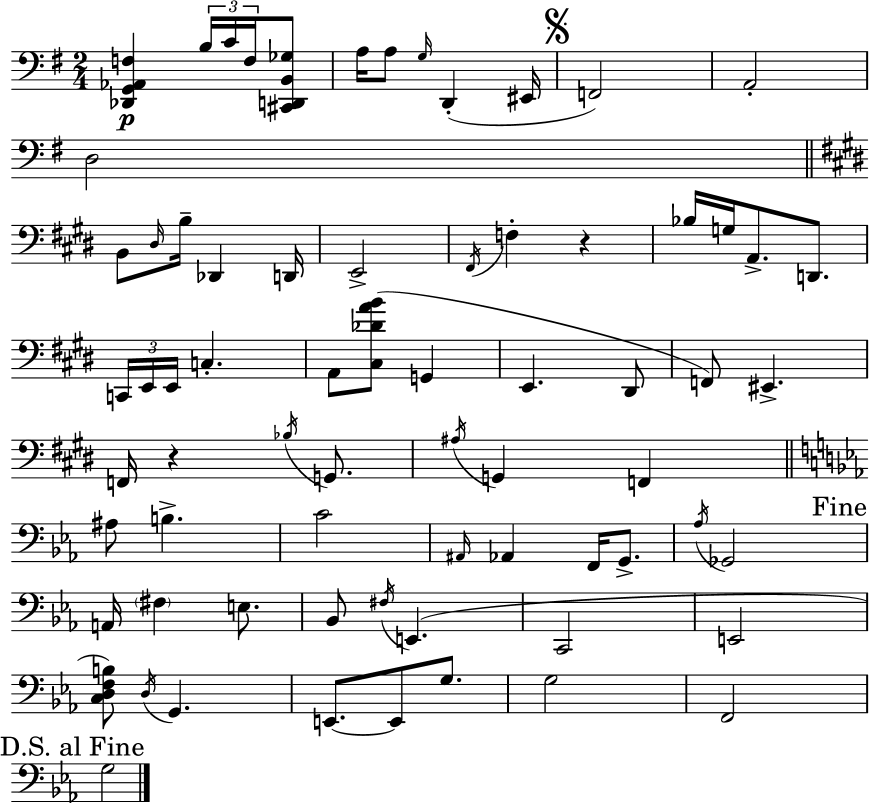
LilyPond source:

{
  \clef bass
  \numericTimeSignature
  \time 2/4
  \key g \major
  <des, g, aes, f>4\p \tuplet 3/2 { b16 c'16 f16 } <cis, d, b, ges>8 | a16 a8 \grace { g16 }( d,4-. eis,16 | \mark \markup { \musicglyph "scripts.segno" } f,2) | a,2-. | \break d2 | \bar "||" \break \key e \major b,8 \grace { dis16 } b16-- des,4 d,16 | e,2-> | \acciaccatura { fis,16 } f4-. r4 | bes16 g16 a,8.-> d,8. | \break \tuplet 3/2 { c,16 e,16 e,16 } c4.-. | a,8 <cis des' a' b'>8( g,4 | e,4. dis,8 | f,8) eis,4.-> | \break f,16 r4 \acciaccatura { bes16 } g,8. | \acciaccatura { ais16 } g,4 f,4 | \bar "||" \break \key ees \major ais8 b4.-> | c'2 | \grace { ais,16 } aes,4 f,16 g,8.-> | \acciaccatura { aes16 } ges,2 | \break \once \override Score.RehearsalMark.break-visibility = #begin-of-line-invisible \once \override Score.RehearsalMark.self-alignment-X = #RIGHT \mark "Fine" a,16 \parenthesize fis4 e8. | bes,8 \acciaccatura { fis16 }( e,4. | c,2 | e,2 | \break <c d f b>8) \acciaccatura { d16 } g,4. | e,8.~ e,8 g8. | g2 | f,2 | \break g2 | \once \override Score.RehearsalMark.break-visibility = #begin-of-line-invisible \once \override Score.RehearsalMark.self-alignment-X = #RIGHT \mark "D.S. al Fine" \bar "|."
}